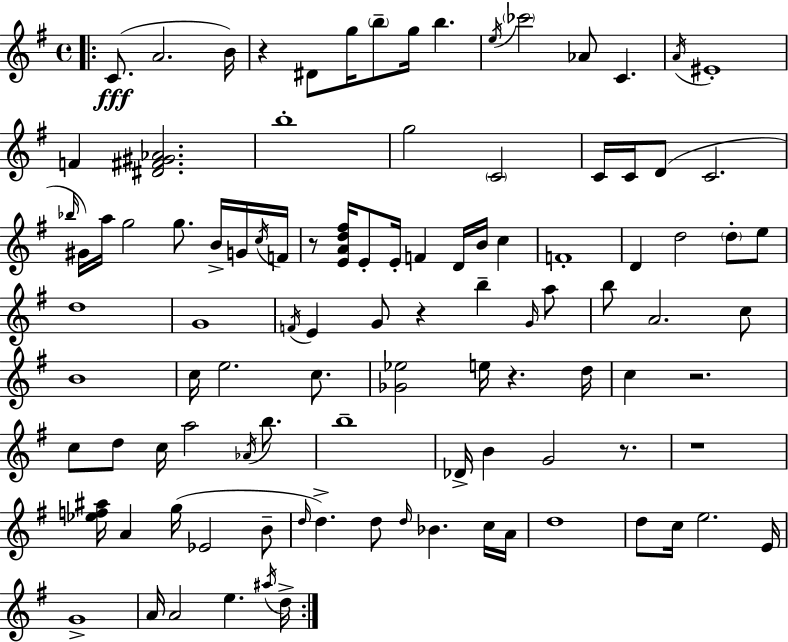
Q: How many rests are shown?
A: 7